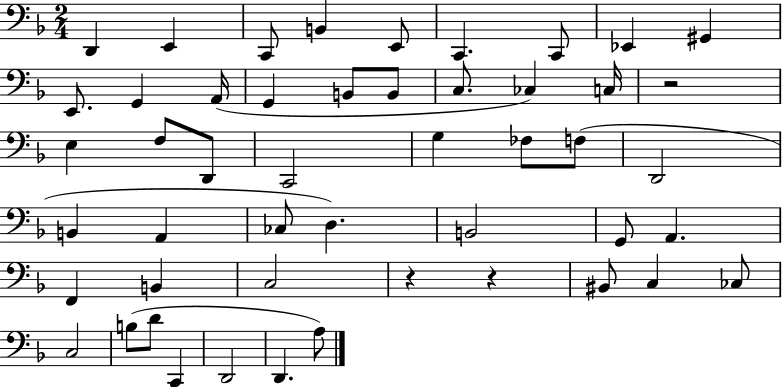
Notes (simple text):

D2/q E2/q C2/e B2/q E2/e C2/q. C2/e Eb2/q G#2/q E2/e. G2/q A2/s G2/q B2/e B2/e C3/e. Cb3/q C3/s R/h E3/q F3/e D2/e C2/h G3/q Fb3/e F3/e D2/h B2/q A2/q Cb3/e D3/q. B2/h G2/e A2/q. F2/q B2/q C3/h R/q R/q B#2/e C3/q Cb3/e C3/h B3/e D4/e C2/q D2/h D2/q. A3/e